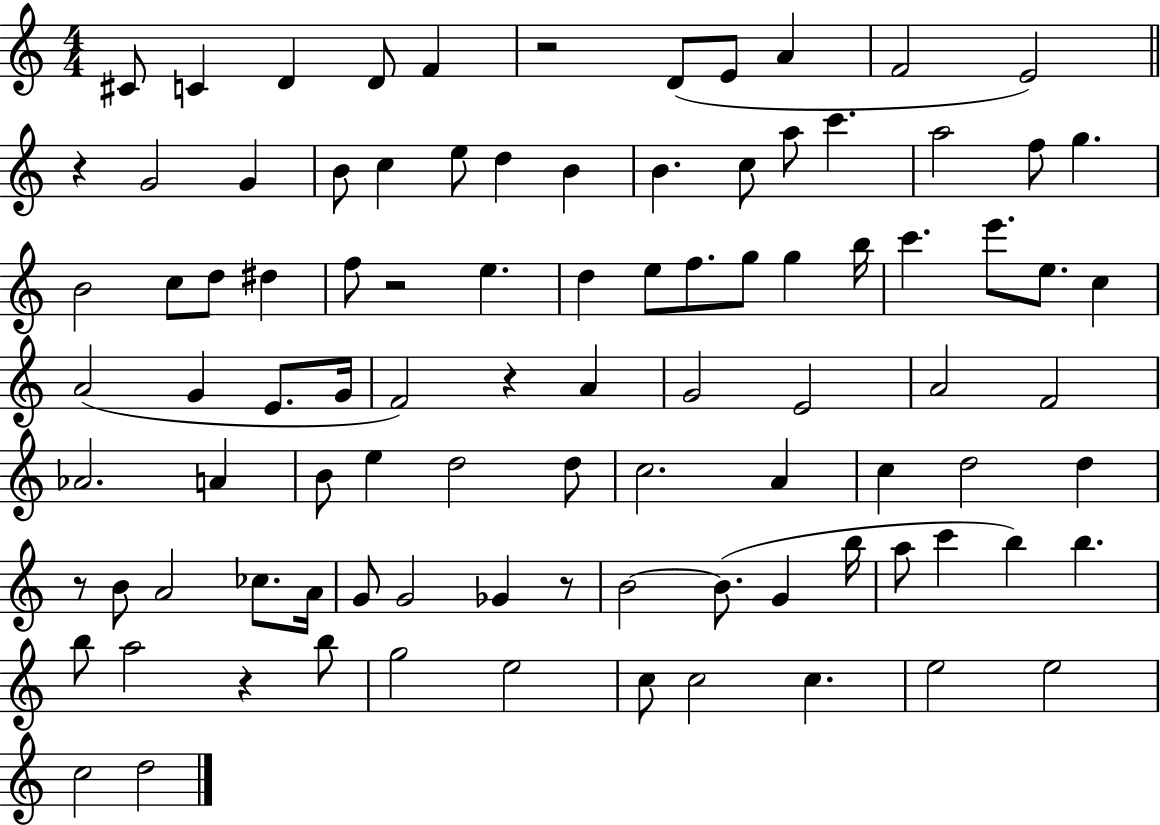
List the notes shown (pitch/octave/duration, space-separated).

C#4/e C4/q D4/q D4/e F4/q R/h D4/e E4/e A4/q F4/h E4/h R/q G4/h G4/q B4/e C5/q E5/e D5/q B4/q B4/q. C5/e A5/e C6/q. A5/h F5/e G5/q. B4/h C5/e D5/e D#5/q F5/e R/h E5/q. D5/q E5/e F5/e. G5/e G5/q B5/s C6/q. E6/e. E5/e. C5/q A4/h G4/q E4/e. G4/s F4/h R/q A4/q G4/h E4/h A4/h F4/h Ab4/h. A4/q B4/e E5/q D5/h D5/e C5/h. A4/q C5/q D5/h D5/q R/e B4/e A4/h Cb5/e. A4/s G4/e G4/h Gb4/q R/e B4/h B4/e. G4/q B5/s A5/e C6/q B5/q B5/q. B5/e A5/h R/q B5/e G5/h E5/h C5/e C5/h C5/q. E5/h E5/h C5/h D5/h